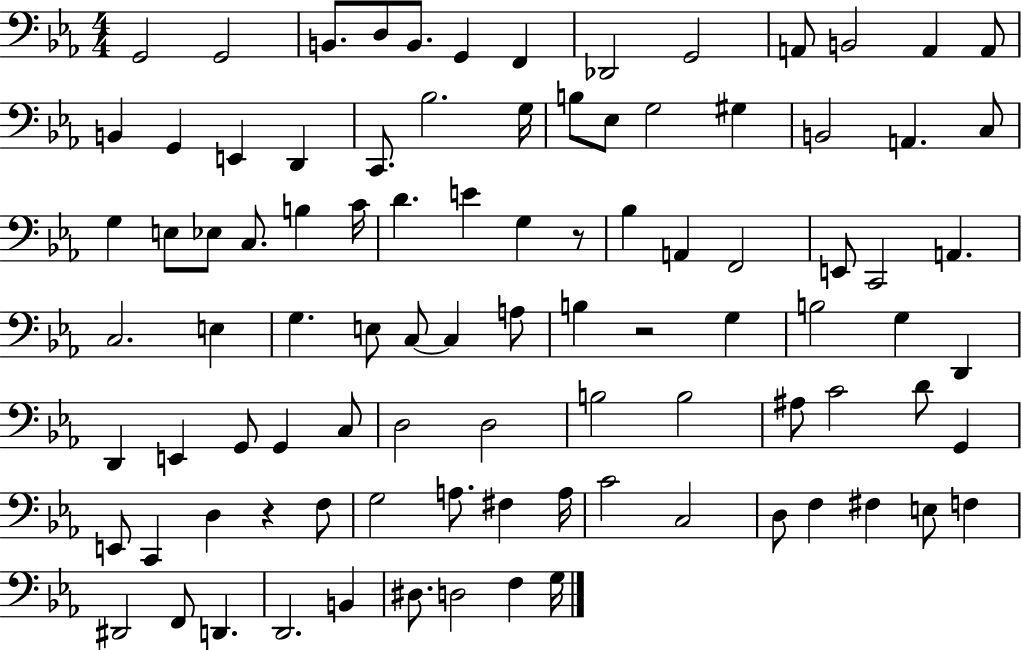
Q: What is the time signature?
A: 4/4